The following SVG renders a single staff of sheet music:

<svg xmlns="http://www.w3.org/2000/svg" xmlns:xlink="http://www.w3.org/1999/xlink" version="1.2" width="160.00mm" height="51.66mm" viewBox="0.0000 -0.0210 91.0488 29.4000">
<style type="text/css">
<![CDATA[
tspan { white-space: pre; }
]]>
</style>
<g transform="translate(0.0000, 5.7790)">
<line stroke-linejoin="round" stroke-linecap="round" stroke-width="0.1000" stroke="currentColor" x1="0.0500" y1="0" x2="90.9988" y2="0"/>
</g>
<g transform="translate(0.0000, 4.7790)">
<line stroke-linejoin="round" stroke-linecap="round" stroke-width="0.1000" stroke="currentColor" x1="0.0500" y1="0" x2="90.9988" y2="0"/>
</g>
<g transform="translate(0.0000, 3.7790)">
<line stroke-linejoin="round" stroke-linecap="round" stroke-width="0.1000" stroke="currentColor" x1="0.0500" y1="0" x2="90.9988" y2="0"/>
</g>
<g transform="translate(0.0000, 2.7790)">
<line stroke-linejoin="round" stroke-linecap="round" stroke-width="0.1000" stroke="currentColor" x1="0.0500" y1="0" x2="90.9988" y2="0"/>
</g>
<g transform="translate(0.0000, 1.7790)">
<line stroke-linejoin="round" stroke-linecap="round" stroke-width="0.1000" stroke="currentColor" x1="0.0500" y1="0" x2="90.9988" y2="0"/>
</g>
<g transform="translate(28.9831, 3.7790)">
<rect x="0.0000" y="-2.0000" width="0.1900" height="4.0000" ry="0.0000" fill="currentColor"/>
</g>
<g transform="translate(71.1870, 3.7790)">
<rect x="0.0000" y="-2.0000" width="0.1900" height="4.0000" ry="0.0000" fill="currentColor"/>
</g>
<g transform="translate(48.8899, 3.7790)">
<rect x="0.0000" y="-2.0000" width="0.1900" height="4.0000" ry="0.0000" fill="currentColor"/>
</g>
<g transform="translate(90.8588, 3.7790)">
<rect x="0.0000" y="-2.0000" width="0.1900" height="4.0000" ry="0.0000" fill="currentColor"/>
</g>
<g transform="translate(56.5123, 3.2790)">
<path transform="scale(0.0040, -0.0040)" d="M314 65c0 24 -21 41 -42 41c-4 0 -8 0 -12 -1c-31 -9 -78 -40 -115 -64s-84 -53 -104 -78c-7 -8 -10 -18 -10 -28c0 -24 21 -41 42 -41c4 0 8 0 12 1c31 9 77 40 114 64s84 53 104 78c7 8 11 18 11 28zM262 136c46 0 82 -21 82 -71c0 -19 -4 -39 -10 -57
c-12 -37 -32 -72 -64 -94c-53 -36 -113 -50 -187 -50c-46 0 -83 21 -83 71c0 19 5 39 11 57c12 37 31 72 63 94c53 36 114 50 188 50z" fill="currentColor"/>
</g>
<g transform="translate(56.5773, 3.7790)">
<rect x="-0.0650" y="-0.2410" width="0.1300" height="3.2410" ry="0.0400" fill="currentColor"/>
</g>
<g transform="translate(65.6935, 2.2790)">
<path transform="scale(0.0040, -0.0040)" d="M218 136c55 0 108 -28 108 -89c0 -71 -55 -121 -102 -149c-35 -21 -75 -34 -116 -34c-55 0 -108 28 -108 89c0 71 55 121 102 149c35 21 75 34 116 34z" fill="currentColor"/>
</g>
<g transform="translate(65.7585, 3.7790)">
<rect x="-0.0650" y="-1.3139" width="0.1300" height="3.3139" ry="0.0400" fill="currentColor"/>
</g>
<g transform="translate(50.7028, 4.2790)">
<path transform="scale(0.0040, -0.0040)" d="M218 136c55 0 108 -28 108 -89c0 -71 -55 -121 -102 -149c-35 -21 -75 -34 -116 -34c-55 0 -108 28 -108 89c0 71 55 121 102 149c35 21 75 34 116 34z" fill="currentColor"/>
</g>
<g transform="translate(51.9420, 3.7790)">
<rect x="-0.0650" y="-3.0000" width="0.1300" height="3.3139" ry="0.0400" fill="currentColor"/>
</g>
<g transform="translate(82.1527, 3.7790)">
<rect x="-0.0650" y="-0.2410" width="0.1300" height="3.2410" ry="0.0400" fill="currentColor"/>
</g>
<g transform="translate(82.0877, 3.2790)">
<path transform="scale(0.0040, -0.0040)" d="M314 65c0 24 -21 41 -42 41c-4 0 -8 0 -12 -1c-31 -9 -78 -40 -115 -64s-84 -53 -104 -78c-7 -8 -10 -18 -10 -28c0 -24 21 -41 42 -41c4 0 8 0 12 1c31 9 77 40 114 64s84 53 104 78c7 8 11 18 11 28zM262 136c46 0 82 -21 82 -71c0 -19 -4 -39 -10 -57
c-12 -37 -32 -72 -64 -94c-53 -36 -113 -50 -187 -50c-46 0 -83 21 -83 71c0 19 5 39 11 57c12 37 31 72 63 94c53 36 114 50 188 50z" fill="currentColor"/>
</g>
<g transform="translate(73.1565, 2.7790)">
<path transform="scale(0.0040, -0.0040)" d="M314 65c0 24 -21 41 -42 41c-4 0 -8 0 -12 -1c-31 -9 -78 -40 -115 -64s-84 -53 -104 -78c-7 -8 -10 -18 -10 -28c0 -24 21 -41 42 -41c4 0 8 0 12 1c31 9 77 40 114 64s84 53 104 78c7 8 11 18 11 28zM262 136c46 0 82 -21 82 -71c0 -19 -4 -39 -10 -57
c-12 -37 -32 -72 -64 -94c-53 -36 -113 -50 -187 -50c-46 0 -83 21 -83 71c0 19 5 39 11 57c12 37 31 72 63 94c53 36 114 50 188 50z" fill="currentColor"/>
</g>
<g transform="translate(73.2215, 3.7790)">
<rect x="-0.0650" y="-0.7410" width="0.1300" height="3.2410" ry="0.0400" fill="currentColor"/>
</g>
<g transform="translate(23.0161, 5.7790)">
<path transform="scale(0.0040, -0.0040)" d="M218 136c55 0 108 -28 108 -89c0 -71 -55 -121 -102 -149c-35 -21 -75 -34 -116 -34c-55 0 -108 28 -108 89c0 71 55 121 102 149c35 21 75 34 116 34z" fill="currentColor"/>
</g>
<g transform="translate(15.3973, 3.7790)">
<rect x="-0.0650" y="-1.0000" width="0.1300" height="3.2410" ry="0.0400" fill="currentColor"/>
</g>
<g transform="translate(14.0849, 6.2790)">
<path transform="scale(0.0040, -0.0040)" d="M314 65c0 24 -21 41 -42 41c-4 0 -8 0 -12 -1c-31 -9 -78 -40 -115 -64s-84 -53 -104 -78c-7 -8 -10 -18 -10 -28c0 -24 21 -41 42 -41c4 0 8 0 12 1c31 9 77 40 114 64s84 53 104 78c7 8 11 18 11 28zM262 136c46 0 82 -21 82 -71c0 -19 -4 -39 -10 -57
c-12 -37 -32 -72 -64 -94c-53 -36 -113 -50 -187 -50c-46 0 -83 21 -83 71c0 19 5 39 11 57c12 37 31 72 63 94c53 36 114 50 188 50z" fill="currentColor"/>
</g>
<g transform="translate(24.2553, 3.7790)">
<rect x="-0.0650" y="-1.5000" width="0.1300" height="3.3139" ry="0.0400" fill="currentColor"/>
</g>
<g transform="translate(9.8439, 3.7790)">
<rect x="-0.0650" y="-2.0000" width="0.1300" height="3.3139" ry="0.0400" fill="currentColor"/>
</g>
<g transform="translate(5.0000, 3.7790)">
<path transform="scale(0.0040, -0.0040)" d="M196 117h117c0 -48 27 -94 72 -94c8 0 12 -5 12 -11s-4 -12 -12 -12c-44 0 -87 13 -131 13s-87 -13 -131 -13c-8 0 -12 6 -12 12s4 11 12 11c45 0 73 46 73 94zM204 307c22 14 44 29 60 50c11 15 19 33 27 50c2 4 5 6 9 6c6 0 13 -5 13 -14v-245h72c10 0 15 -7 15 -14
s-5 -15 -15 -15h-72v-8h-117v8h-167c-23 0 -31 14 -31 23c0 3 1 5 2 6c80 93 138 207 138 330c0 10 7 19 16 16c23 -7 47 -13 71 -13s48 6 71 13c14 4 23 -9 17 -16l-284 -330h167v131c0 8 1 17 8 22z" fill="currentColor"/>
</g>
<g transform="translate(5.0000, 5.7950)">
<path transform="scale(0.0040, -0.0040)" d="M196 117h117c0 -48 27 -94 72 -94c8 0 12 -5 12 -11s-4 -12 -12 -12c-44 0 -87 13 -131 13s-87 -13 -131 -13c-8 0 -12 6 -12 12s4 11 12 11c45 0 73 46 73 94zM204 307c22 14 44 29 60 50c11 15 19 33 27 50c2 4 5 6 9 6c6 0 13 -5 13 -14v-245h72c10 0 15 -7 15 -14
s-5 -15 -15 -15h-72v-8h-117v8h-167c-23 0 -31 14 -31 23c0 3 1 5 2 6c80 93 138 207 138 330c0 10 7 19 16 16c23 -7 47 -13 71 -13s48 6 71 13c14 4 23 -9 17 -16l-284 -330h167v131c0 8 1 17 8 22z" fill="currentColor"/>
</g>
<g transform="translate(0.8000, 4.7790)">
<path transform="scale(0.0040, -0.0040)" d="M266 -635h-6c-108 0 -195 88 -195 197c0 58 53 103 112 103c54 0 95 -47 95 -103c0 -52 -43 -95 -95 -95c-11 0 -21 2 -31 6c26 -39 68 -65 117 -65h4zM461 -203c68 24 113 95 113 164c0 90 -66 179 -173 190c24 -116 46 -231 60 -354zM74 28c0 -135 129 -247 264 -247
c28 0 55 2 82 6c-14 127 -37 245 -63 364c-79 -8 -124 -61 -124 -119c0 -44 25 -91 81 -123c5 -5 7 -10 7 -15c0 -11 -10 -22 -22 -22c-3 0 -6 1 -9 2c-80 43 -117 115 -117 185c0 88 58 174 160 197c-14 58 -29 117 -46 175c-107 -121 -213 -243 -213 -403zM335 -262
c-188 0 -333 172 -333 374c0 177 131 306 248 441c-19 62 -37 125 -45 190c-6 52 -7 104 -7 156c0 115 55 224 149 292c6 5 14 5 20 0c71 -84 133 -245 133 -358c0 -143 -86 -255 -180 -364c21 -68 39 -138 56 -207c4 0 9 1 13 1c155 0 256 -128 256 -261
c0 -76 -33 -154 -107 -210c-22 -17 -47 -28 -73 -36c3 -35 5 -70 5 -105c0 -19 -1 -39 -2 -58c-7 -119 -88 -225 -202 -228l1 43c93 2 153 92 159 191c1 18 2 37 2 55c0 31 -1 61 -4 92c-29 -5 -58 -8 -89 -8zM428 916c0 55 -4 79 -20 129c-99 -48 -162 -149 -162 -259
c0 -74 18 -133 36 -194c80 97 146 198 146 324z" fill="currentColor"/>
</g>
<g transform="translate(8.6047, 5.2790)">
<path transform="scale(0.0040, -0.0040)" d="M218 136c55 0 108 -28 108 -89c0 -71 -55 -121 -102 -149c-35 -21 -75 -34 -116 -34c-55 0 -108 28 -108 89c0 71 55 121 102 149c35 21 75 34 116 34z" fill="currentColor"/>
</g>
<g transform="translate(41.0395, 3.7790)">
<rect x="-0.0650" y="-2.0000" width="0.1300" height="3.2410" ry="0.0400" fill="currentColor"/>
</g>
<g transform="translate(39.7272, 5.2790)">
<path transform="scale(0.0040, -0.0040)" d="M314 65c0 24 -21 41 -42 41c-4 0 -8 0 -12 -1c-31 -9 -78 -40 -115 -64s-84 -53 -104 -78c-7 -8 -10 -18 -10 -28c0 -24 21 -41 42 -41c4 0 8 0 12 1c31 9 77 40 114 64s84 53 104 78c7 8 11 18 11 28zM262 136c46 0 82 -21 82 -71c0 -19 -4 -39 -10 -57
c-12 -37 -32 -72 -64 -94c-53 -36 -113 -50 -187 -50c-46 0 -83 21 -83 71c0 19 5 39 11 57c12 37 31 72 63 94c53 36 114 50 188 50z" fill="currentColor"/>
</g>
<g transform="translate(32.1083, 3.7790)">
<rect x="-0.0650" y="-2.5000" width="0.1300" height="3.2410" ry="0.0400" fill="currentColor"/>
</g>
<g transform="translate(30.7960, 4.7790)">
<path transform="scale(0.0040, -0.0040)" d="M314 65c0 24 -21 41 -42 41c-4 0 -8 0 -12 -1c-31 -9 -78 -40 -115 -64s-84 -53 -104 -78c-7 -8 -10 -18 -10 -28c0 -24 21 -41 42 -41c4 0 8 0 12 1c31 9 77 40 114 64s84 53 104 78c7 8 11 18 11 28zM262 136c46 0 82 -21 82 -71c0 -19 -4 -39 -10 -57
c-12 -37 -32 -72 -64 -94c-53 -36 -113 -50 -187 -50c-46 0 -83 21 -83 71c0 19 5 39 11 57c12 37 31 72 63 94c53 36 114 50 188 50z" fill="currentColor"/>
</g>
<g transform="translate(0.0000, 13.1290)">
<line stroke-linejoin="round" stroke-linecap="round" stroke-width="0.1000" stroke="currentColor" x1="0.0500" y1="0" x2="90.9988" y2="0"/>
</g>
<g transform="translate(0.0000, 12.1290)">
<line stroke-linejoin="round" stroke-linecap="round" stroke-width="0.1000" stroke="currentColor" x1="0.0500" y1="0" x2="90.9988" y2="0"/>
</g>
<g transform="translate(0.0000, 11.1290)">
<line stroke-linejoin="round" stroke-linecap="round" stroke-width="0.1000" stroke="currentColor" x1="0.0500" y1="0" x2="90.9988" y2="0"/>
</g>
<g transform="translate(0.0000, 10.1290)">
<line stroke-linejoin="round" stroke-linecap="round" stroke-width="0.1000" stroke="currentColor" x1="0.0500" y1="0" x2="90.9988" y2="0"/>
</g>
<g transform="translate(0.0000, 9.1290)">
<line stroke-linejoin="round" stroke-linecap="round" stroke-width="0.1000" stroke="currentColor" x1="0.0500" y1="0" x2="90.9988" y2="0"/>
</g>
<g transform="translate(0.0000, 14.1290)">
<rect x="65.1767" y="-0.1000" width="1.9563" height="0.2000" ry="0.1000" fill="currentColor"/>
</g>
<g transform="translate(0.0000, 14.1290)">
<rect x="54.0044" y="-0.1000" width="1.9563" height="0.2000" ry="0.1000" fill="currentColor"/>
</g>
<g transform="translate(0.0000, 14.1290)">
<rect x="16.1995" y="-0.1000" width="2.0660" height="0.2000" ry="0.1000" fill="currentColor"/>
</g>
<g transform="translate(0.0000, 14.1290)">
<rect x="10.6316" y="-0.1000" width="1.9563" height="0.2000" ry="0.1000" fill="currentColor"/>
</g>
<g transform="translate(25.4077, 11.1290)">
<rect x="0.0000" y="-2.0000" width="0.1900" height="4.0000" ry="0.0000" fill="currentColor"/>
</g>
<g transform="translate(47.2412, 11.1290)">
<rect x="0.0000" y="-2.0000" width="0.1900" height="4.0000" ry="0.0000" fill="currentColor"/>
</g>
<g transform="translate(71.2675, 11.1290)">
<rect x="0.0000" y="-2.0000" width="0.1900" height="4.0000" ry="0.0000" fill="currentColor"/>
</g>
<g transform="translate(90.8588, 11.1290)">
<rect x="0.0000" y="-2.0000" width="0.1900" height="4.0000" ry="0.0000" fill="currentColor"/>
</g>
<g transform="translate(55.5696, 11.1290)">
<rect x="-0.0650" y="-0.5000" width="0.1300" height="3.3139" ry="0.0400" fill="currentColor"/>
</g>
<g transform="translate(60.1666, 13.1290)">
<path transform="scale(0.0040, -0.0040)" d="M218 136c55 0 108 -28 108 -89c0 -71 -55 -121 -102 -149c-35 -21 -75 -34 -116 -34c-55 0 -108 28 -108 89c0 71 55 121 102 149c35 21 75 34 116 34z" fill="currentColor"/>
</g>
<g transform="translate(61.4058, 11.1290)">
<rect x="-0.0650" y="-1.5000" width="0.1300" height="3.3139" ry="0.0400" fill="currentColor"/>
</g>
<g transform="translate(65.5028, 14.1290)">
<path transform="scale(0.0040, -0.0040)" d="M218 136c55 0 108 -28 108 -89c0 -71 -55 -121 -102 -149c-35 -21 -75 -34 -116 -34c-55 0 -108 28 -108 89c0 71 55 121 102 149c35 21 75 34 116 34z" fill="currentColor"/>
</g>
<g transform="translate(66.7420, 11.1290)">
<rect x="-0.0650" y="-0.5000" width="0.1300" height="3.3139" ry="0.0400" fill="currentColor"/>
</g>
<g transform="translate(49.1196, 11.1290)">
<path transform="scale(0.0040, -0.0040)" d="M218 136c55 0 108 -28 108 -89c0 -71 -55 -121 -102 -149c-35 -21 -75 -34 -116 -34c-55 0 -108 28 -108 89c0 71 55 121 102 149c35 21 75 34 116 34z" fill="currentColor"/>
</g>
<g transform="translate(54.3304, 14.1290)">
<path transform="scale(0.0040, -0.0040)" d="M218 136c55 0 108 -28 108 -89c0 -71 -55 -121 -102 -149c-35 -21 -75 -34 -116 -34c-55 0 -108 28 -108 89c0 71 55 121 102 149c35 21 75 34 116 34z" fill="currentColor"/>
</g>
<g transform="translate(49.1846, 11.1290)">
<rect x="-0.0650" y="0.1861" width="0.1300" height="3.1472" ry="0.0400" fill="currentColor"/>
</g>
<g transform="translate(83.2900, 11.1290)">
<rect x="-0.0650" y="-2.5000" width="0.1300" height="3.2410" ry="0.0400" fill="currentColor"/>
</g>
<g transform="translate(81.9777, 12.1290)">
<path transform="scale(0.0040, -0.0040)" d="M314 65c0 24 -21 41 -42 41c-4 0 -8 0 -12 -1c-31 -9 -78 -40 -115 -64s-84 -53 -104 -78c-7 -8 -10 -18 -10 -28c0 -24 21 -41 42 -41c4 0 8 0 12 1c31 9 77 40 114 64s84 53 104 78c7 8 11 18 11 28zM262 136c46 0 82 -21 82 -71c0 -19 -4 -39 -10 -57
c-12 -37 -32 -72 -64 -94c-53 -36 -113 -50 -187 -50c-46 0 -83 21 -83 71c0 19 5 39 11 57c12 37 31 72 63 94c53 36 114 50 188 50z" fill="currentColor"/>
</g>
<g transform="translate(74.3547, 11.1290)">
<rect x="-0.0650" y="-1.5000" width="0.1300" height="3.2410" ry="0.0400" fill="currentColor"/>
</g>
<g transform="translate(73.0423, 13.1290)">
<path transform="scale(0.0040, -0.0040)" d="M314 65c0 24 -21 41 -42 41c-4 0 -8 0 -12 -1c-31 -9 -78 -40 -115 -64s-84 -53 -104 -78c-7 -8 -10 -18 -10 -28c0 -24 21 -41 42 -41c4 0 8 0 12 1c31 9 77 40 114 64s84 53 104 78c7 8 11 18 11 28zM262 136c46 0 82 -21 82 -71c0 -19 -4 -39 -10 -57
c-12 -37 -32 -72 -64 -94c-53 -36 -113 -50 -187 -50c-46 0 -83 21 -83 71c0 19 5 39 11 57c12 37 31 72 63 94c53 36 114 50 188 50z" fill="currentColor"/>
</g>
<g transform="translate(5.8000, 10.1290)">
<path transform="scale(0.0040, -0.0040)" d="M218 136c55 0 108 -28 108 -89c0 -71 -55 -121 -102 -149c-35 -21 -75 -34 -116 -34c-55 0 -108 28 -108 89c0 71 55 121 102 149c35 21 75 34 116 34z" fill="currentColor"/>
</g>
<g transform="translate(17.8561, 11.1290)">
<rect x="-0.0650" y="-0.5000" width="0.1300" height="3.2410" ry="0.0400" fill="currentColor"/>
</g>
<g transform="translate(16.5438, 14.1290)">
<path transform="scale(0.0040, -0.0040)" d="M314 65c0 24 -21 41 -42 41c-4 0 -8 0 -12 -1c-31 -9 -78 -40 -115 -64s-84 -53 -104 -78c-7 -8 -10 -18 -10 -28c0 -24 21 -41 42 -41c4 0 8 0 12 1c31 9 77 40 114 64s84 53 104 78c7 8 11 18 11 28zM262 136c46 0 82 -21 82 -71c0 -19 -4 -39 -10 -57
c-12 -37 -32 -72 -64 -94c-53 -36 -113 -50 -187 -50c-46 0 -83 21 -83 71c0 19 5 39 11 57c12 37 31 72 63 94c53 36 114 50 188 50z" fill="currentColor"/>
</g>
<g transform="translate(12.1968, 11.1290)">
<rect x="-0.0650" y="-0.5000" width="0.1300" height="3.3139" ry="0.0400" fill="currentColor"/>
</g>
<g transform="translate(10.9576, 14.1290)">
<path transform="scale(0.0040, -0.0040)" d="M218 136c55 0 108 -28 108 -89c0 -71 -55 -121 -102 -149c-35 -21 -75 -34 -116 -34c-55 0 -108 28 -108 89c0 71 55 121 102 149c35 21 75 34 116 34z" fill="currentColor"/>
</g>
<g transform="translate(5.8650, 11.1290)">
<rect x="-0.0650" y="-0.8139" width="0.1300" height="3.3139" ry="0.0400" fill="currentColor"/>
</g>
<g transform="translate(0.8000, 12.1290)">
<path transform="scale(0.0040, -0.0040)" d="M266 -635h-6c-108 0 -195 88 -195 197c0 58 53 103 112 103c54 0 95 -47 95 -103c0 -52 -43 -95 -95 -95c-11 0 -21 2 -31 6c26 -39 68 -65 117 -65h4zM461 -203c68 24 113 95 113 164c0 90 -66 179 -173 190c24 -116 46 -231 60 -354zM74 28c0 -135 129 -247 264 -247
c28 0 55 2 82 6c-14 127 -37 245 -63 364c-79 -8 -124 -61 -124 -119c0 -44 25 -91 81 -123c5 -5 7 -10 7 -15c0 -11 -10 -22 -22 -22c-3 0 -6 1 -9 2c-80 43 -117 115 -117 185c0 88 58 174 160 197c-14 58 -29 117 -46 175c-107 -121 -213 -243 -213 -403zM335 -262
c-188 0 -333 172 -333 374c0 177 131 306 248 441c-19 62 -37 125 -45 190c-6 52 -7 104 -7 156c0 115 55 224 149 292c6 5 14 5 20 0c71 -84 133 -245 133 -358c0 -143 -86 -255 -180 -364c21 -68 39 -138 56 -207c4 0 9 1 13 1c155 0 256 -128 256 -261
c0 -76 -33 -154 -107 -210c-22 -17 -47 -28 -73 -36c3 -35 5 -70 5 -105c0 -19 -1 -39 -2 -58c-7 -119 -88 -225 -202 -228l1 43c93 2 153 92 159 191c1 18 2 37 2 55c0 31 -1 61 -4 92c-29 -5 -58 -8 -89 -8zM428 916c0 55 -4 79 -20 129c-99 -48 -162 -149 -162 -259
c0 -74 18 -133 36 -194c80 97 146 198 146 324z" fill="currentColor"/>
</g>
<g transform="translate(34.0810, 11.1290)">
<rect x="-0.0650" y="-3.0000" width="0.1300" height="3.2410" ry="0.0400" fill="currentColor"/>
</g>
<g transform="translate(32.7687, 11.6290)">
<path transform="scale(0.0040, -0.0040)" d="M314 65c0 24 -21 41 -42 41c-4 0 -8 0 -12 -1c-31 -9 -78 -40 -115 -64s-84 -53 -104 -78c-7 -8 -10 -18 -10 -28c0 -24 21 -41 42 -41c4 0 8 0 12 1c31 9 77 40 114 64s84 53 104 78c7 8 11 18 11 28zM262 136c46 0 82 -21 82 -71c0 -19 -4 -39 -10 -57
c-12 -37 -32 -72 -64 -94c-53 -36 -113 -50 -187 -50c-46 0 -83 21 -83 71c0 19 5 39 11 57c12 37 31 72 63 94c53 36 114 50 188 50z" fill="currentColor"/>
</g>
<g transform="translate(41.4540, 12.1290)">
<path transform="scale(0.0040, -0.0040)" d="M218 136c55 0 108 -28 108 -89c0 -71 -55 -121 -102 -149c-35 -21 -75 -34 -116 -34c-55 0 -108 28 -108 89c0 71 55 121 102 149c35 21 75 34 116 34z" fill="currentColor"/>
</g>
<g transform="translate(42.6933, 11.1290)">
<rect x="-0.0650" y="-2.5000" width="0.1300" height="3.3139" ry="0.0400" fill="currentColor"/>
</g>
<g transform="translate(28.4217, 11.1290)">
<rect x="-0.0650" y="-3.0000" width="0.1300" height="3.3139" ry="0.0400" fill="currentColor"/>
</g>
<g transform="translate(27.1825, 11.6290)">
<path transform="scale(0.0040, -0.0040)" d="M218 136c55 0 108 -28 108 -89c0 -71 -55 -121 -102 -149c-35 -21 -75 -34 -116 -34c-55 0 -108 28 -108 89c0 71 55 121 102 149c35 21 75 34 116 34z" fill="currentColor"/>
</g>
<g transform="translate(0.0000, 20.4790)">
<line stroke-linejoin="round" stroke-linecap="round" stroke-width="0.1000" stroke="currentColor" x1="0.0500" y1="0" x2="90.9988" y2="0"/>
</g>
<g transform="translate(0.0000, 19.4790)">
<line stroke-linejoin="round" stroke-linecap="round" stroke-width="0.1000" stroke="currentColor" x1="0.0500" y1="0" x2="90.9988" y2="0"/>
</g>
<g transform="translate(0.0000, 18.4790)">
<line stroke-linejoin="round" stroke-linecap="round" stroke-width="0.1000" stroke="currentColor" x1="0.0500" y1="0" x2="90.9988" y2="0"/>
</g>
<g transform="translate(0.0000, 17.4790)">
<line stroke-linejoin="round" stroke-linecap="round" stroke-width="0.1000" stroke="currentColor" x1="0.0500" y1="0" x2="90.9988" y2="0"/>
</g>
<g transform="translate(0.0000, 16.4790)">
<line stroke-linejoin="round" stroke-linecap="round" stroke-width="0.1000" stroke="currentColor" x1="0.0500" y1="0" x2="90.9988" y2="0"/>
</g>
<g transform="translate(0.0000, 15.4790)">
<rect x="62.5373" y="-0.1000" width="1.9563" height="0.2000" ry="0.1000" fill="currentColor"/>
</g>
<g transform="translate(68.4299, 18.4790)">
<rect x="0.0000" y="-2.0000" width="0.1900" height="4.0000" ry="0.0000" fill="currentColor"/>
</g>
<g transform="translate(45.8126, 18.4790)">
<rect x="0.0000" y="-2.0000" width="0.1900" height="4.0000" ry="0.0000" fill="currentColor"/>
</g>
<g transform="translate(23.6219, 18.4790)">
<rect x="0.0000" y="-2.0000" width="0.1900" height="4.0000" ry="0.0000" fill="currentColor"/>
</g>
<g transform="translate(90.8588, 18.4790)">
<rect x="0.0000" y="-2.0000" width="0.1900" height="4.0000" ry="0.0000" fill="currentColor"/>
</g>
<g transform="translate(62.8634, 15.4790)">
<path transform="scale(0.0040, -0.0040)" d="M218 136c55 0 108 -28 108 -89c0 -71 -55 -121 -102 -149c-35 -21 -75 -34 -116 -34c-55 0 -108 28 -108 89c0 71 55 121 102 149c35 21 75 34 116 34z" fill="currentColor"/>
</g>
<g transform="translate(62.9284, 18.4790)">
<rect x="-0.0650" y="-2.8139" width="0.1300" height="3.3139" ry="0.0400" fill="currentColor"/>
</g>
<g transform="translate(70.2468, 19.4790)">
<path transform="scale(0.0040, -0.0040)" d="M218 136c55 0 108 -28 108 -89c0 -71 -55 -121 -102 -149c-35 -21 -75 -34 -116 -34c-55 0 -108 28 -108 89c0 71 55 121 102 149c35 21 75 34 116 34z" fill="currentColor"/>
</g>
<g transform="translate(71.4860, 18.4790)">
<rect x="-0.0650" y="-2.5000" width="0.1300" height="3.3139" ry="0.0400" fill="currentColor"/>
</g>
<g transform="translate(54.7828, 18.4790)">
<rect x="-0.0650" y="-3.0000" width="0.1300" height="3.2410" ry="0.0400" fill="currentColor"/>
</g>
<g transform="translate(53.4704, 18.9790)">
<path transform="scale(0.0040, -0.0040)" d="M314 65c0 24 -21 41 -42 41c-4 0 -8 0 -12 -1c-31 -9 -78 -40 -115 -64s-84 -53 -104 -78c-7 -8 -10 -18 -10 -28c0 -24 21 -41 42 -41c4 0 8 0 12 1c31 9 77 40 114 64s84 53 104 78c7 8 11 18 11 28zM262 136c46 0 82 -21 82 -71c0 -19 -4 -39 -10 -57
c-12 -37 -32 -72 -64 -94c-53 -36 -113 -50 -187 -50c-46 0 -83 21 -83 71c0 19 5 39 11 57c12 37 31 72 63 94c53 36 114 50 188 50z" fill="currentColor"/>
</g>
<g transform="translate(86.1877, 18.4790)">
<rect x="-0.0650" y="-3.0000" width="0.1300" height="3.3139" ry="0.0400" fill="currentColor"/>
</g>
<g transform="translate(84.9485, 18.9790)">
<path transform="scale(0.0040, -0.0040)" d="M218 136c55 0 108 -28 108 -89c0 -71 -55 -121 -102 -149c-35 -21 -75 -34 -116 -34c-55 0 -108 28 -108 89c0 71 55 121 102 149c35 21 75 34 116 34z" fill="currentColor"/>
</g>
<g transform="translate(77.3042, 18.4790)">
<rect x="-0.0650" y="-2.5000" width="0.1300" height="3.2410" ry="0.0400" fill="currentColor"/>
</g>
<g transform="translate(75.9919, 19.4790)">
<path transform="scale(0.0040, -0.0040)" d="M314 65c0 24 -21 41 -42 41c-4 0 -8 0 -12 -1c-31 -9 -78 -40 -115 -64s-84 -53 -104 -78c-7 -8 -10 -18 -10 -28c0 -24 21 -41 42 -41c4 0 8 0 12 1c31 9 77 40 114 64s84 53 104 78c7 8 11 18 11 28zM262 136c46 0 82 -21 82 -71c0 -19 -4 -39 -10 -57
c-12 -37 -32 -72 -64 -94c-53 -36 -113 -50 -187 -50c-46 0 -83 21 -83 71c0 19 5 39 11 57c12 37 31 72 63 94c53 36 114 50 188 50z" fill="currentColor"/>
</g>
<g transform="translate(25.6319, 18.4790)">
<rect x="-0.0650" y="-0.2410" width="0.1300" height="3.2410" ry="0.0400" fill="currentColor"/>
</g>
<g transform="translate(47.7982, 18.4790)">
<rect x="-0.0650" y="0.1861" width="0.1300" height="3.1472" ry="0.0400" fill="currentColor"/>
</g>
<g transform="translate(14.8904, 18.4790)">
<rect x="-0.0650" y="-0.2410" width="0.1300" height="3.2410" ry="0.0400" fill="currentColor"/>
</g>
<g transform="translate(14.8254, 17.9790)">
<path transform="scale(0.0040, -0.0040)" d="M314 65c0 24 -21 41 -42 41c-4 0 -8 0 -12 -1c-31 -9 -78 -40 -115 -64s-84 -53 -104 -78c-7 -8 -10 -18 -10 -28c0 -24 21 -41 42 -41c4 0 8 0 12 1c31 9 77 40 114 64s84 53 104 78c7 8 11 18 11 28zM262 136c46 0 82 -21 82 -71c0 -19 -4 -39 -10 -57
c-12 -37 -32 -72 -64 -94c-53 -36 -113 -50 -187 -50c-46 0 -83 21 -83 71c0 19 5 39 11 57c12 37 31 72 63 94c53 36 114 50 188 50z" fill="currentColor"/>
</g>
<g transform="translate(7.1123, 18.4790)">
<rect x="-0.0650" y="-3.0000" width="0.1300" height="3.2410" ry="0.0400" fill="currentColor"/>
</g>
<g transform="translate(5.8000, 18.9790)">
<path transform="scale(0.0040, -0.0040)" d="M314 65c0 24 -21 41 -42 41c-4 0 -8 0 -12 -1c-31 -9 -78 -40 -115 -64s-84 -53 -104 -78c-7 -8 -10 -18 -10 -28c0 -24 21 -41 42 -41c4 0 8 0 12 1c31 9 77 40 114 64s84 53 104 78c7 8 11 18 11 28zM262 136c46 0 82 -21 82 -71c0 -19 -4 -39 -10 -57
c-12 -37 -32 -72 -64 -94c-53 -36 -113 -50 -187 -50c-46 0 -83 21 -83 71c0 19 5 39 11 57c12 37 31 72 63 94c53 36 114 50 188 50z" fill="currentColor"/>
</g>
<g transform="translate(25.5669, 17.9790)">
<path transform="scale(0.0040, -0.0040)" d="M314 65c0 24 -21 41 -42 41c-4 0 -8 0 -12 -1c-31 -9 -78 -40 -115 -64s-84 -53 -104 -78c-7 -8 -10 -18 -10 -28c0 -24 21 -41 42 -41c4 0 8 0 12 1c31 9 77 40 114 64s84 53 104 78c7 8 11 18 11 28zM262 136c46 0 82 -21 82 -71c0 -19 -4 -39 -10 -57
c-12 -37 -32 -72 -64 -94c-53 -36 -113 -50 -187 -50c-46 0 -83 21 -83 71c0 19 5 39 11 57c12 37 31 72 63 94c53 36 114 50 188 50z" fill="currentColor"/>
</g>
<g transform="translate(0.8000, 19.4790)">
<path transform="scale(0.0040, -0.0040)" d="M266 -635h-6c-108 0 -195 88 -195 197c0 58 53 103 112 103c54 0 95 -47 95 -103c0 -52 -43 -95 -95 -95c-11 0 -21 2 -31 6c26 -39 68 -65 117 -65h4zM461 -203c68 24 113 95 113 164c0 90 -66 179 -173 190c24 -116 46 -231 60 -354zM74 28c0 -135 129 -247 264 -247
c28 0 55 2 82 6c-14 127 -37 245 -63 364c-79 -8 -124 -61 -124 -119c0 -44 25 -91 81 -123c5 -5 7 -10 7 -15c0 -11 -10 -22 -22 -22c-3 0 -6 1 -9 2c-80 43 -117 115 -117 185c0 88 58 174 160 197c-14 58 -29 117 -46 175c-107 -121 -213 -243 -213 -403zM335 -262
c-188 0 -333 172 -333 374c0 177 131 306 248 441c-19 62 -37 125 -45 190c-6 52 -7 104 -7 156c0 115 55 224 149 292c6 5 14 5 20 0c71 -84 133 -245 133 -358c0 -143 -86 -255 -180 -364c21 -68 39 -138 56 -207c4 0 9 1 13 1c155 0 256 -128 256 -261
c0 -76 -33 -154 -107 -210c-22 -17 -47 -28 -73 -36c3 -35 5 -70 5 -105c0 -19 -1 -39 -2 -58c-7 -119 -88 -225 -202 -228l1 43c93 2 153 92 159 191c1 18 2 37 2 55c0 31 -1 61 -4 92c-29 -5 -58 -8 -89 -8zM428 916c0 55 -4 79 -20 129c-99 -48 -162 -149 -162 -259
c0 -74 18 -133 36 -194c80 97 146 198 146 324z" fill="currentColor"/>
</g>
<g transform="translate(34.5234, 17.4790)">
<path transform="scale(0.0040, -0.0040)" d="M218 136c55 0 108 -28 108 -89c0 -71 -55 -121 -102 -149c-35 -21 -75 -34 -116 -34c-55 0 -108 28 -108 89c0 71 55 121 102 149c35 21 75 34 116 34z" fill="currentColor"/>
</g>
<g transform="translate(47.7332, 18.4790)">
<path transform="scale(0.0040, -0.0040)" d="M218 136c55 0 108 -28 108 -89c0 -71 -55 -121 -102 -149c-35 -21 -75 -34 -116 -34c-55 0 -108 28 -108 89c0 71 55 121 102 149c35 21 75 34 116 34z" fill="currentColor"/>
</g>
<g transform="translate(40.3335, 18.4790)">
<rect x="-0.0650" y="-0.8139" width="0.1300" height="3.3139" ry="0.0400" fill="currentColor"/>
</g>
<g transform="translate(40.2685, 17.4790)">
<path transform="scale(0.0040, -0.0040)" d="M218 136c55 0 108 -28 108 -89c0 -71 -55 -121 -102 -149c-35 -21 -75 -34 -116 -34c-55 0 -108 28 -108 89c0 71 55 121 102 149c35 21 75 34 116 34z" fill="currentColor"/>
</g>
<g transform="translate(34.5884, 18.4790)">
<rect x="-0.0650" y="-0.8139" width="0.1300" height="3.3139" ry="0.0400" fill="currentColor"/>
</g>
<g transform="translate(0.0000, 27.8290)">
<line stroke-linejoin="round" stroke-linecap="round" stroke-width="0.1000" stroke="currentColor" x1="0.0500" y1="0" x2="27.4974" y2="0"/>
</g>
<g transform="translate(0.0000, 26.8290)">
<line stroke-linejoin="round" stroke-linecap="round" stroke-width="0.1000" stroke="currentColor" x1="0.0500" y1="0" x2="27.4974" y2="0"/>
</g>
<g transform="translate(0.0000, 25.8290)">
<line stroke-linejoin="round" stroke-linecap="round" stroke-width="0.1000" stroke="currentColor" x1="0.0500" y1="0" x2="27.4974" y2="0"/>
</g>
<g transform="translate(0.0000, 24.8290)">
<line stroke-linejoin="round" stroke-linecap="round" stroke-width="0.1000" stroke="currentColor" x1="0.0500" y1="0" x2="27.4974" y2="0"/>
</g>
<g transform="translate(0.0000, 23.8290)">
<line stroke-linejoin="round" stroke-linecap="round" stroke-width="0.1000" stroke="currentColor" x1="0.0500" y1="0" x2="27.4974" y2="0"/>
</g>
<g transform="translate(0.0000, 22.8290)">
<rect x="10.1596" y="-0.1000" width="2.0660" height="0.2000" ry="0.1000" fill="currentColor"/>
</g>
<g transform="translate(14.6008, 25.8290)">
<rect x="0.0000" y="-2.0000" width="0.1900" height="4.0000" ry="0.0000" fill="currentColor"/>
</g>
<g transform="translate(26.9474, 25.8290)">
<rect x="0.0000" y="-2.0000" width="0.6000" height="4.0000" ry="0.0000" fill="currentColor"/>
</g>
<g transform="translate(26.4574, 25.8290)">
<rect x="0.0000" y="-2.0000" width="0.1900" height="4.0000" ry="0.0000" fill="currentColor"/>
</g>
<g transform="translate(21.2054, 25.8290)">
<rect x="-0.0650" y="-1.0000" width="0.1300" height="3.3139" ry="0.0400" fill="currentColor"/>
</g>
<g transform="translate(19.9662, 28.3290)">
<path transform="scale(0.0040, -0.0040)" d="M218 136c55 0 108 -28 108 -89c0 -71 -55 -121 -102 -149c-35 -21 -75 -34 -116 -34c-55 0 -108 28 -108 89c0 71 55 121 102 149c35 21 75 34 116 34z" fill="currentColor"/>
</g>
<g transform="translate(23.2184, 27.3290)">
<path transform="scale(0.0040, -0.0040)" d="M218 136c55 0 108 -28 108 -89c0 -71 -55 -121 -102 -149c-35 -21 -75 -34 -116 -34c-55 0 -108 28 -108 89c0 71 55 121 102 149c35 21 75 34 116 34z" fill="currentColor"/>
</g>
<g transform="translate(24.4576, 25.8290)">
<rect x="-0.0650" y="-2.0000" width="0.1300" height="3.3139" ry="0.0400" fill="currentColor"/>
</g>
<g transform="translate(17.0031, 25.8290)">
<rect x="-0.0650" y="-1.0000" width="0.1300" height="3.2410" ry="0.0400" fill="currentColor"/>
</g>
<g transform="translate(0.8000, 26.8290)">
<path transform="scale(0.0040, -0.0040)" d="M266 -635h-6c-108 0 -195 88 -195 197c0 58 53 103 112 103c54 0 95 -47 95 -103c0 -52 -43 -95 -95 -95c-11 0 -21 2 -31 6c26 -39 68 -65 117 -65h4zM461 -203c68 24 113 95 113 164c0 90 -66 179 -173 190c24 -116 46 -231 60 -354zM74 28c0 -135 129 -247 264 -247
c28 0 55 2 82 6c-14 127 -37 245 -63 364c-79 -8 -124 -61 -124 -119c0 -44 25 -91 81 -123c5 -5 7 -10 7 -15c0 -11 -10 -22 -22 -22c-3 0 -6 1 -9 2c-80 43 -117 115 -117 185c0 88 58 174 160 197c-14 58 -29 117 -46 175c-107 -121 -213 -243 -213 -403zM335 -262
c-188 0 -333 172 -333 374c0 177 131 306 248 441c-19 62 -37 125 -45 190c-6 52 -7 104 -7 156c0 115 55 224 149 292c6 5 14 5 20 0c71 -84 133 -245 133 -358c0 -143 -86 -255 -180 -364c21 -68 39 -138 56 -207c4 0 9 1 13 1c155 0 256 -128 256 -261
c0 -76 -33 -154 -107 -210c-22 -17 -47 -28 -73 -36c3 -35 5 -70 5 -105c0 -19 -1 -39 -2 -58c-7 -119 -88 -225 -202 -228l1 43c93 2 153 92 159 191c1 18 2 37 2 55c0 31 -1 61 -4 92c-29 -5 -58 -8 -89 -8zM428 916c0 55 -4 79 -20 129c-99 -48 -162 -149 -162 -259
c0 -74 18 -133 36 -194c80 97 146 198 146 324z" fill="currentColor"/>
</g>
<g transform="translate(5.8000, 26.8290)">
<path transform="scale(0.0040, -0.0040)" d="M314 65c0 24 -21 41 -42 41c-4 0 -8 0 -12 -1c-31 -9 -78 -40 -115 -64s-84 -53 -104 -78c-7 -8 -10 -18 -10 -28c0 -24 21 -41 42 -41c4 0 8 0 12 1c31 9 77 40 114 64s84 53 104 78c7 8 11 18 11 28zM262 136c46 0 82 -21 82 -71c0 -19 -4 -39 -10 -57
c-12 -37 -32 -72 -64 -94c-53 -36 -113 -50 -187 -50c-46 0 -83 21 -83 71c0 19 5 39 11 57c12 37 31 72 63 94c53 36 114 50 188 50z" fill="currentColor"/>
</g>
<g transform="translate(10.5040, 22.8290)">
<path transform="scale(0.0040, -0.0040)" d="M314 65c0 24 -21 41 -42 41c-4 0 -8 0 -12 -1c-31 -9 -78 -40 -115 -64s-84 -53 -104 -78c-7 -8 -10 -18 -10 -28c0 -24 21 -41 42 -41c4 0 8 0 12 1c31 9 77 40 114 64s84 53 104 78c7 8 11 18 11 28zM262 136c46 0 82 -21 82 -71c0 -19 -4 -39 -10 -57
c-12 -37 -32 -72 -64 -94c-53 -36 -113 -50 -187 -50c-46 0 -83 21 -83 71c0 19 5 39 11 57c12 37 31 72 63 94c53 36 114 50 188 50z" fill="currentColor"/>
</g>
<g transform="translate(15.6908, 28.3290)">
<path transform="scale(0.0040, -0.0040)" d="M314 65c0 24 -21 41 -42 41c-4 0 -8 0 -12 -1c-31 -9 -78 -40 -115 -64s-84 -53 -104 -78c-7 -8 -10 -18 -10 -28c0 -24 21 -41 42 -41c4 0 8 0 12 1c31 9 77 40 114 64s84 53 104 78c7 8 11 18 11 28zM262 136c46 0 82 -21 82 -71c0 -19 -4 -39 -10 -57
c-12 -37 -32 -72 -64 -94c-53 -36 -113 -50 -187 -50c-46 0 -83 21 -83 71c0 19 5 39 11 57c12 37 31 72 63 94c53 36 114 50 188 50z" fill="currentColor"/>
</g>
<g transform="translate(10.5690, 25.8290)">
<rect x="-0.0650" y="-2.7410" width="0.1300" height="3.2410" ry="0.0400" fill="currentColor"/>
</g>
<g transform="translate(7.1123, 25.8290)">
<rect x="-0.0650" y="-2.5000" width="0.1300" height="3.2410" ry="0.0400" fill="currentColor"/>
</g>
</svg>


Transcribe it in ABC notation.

X:1
T:
M:4/4
L:1/8
K:C
F2 D4 E2 | G4 F4 | A2 c4 e2 | d4 c4 |
d2 C2 C4 | A2 A4 G2 | B2 C2 E2 C2 | E4 G4 |
A4 c4 | c4 d2 d2 | B2 A4 a2 | G2 G4 A2 |
G4 a4 | D4 D2 F2 |]